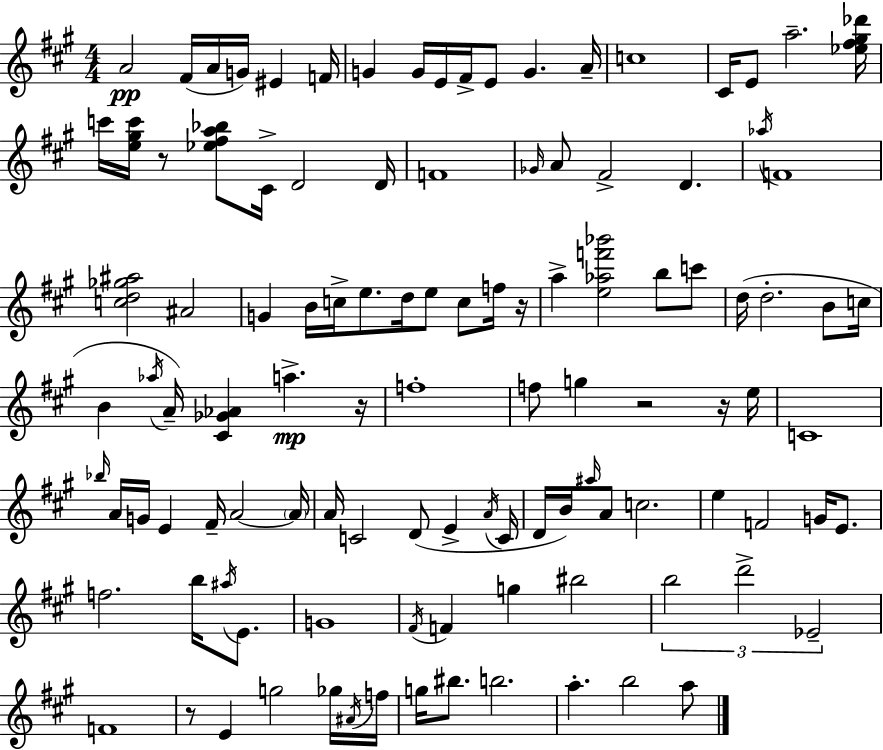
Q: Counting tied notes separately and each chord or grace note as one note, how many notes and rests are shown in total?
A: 111